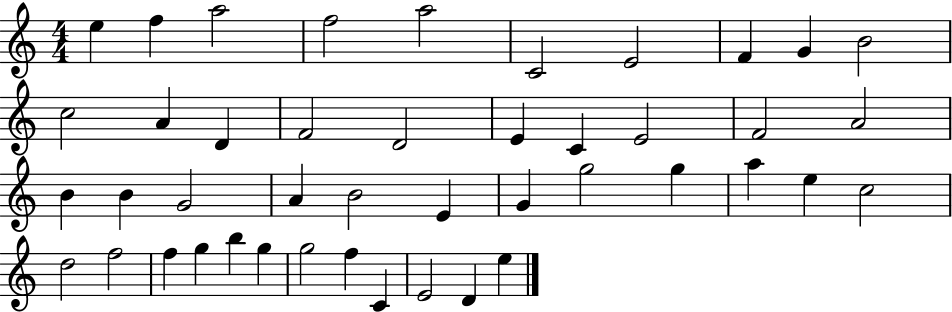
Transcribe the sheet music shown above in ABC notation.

X:1
T:
M:4/4
L:1/8
K:C
e2 f2 a4 | f4 a4 | C4 E4 | F2 G2 B4 |
c4 A2 D2 | F4 D4 | E2 C2 E4 | F4 A4 |
B2 B2 G4 | A2 B4 E2 | G2 g4 g2 | a2 e2 c4 |
d4 f4 | f2 g2 b2 g2 | g4 f2 C2 | E4 D2 e2 |]